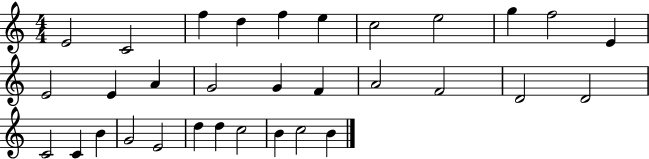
E4/h C4/h F5/q D5/q F5/q E5/q C5/h E5/h G5/q F5/h E4/q E4/h E4/q A4/q G4/h G4/q F4/q A4/h F4/h D4/h D4/h C4/h C4/q B4/q G4/h E4/h D5/q D5/q C5/h B4/q C5/h B4/q